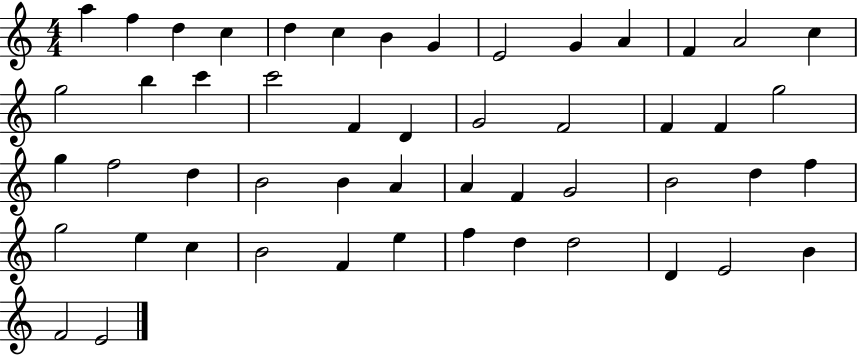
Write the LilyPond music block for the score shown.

{
  \clef treble
  \numericTimeSignature
  \time 4/4
  \key c \major
  a''4 f''4 d''4 c''4 | d''4 c''4 b'4 g'4 | e'2 g'4 a'4 | f'4 a'2 c''4 | \break g''2 b''4 c'''4 | c'''2 f'4 d'4 | g'2 f'2 | f'4 f'4 g''2 | \break g''4 f''2 d''4 | b'2 b'4 a'4 | a'4 f'4 g'2 | b'2 d''4 f''4 | \break g''2 e''4 c''4 | b'2 f'4 e''4 | f''4 d''4 d''2 | d'4 e'2 b'4 | \break f'2 e'2 | \bar "|."
}